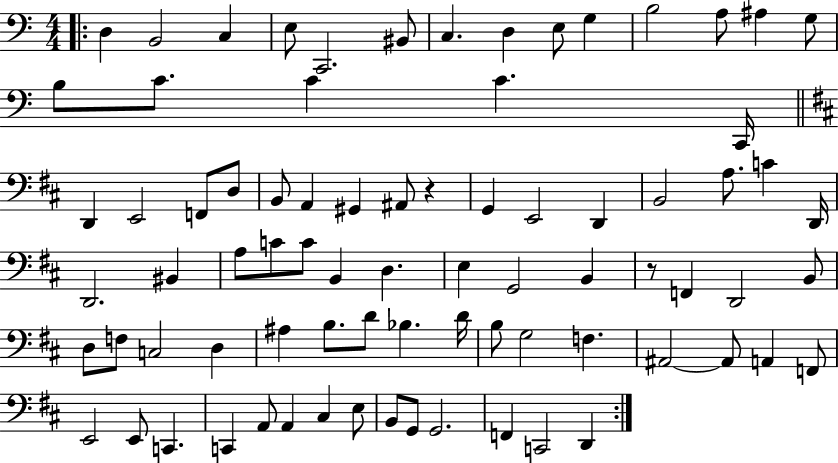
D3/q B2/h C3/q E3/e C2/h. B#2/e C3/q. D3/q E3/e G3/q B3/h A3/e A#3/q G3/e B3/e C4/e. C4/q C4/q. C2/s D2/q E2/h F2/e D3/e B2/e A2/q G#2/q A#2/e R/q G2/q E2/h D2/q B2/h A3/e. C4/q D2/s D2/h. B#2/q A3/e C4/e C4/e B2/q D3/q. E3/q G2/h B2/q R/e F2/q D2/h B2/e D3/e F3/e C3/h D3/q A#3/q B3/e. D4/e Bb3/q. D4/s B3/e G3/h F3/q. A#2/h A#2/e A2/q F2/e E2/h E2/e C2/q. C2/q A2/e A2/q C#3/q E3/e B2/e G2/e G2/h. F2/q C2/h D2/q